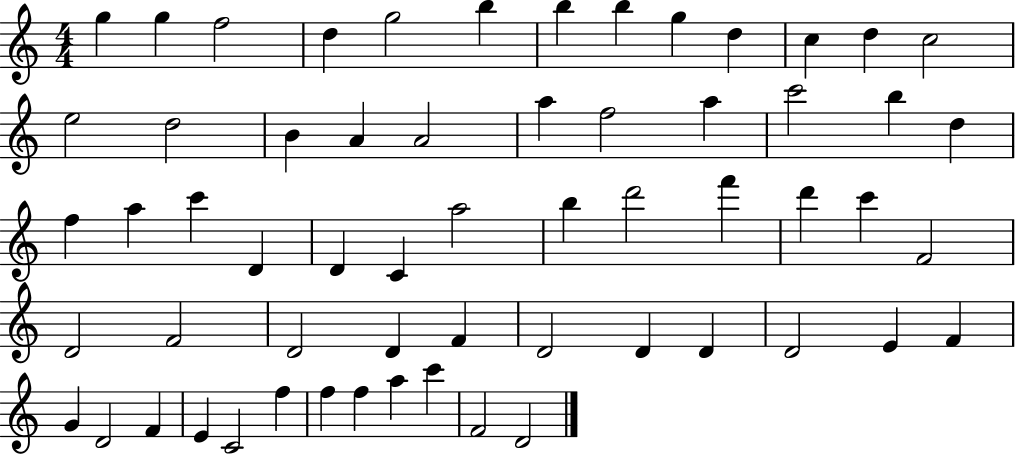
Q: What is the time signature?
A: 4/4